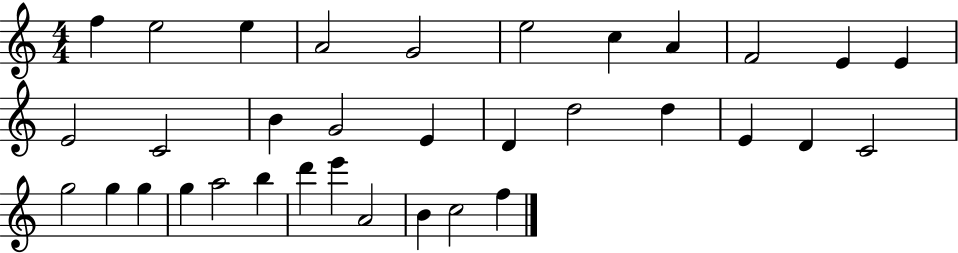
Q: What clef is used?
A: treble